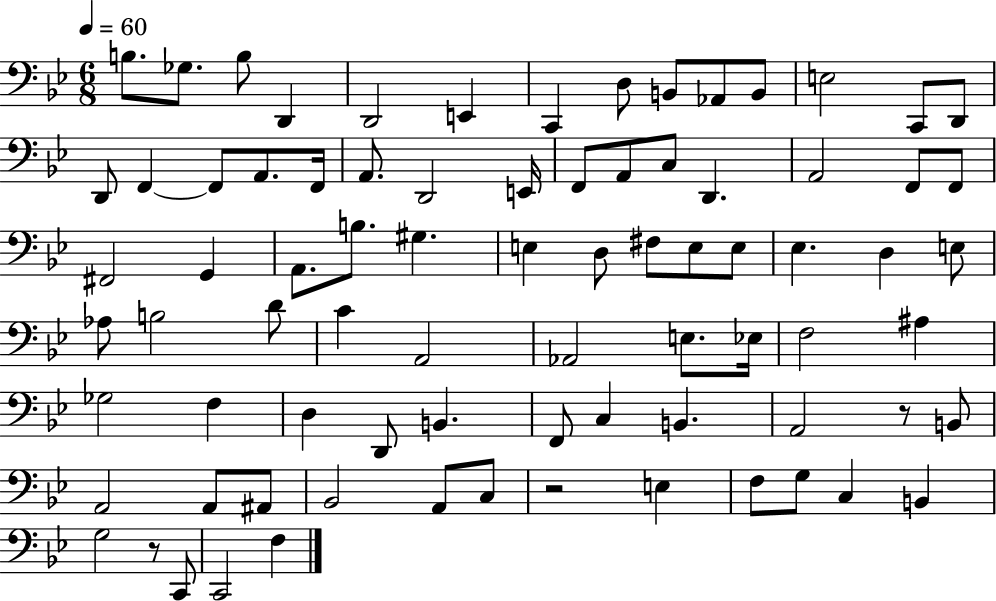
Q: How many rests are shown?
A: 3